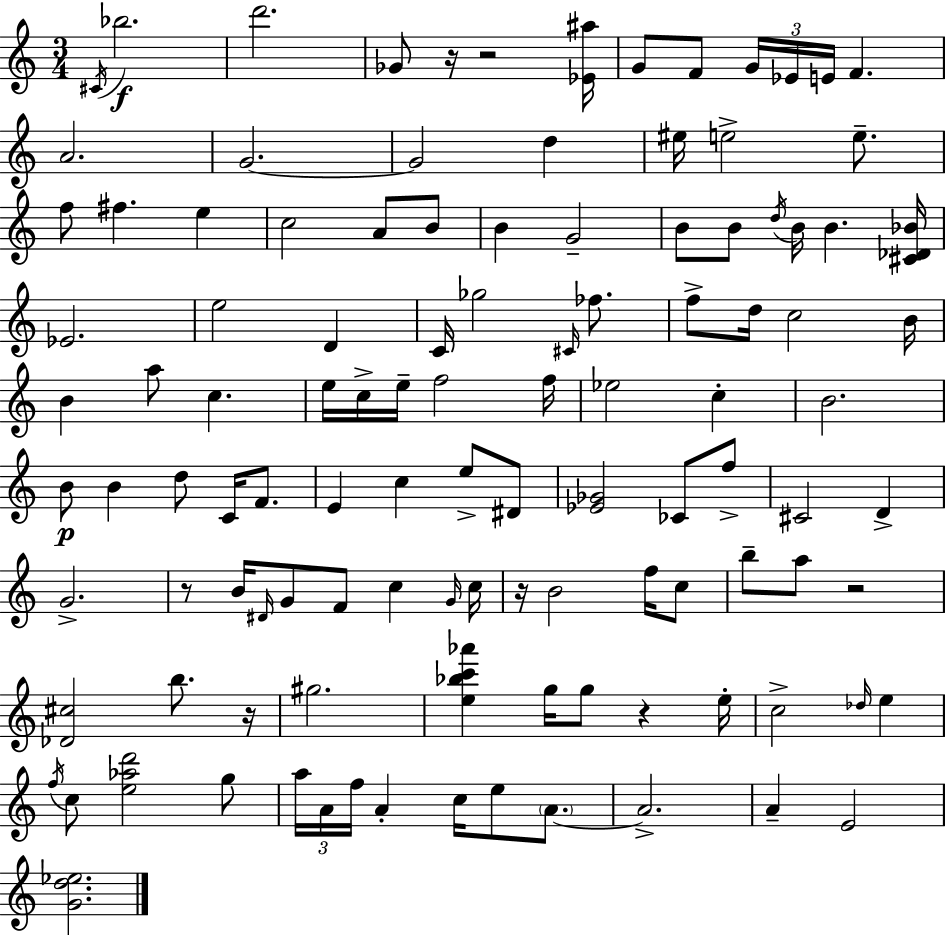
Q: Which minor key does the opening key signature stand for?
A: A minor